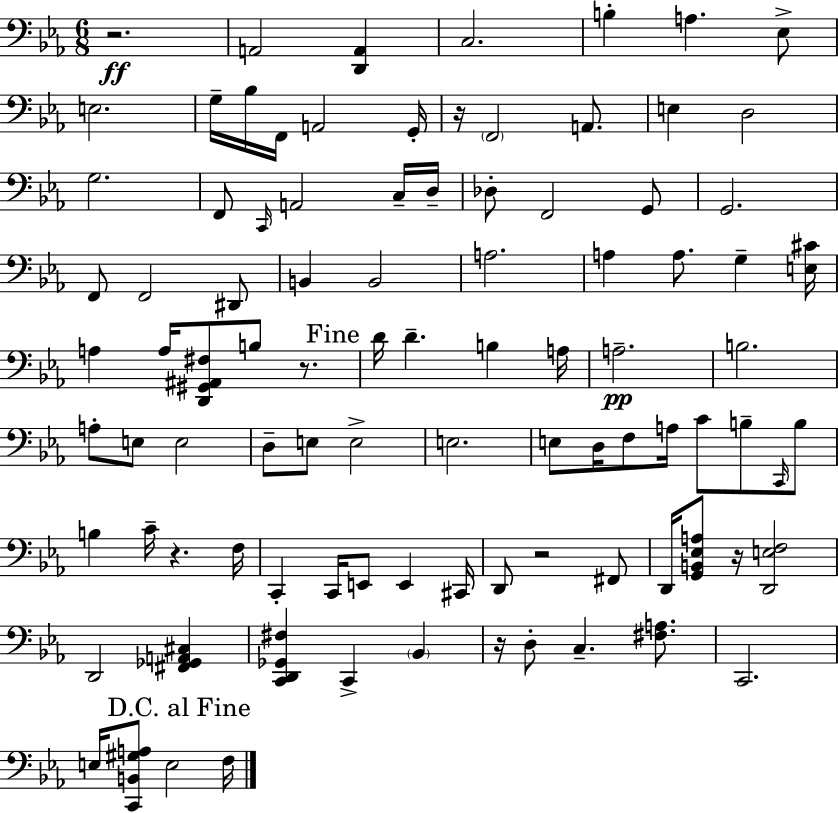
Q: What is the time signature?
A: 6/8